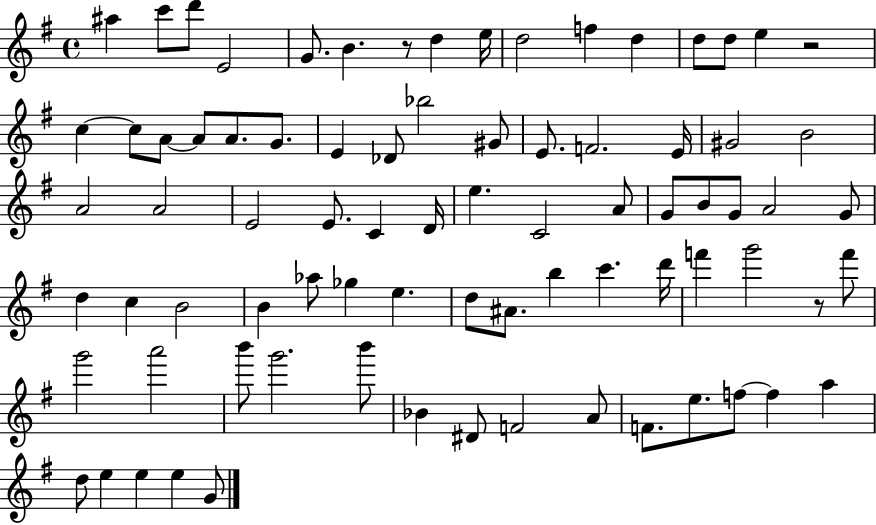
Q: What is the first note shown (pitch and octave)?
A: A#5